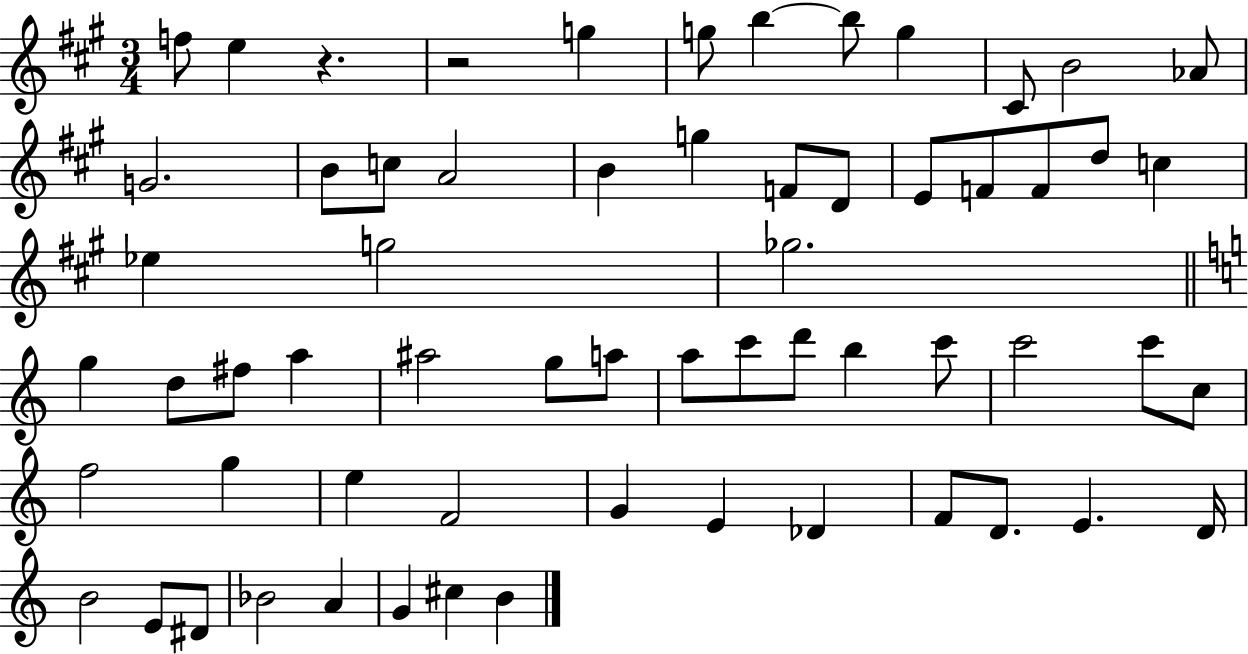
X:1
T:
M:3/4
L:1/8
K:A
=f e2 z3 | z4 =g2 | =g b2- b =g2 | C B4 _A |
=G6 | B =c A4 | B2 =g2 =F D | E =F =F d =c2 |
_e2 =g4 | _g6 ||
K:C
g2 d ^f a2 | ^a4 g =a | a c' d' b2 c' | c'4 c' c |
f4 g2 | e2 F4 | G2 E2 _D2 | F D3/2 E3 D/2 |
B4 E ^D | _B4 A2 | G2 ^c2 B2 |]